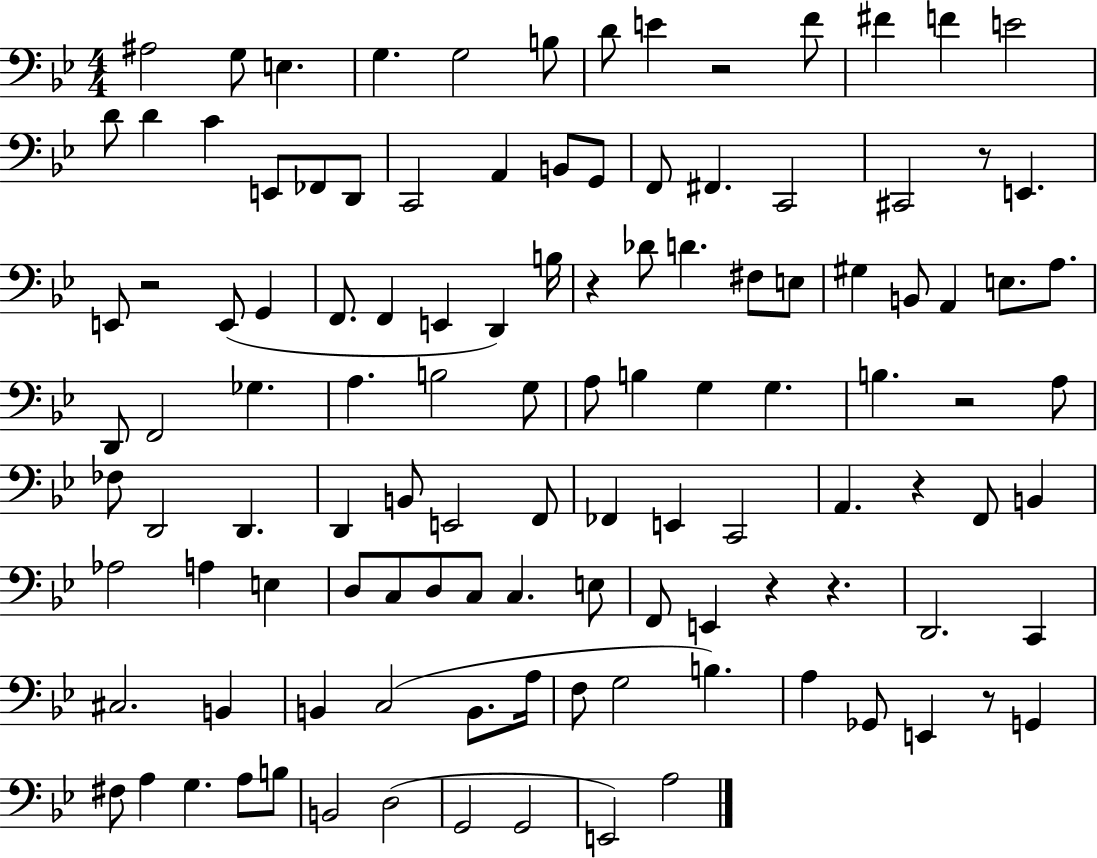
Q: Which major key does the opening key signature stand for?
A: Bb major